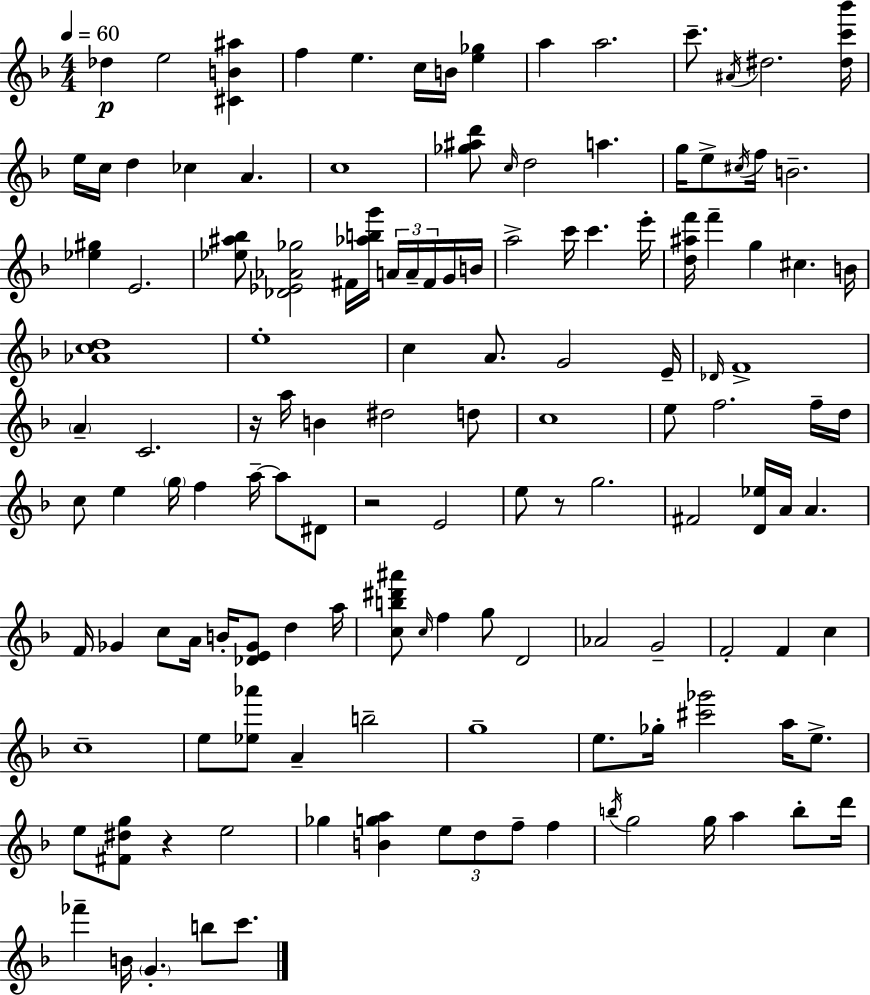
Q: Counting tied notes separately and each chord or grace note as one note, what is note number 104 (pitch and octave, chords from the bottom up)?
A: A4